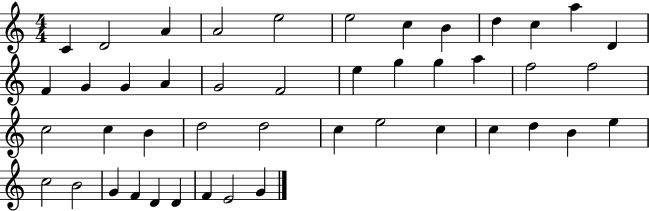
{
  \clef treble
  \numericTimeSignature
  \time 4/4
  \key c \major
  c'4 d'2 a'4 | a'2 e''2 | e''2 c''4 b'4 | d''4 c''4 a''4 d'4 | \break f'4 g'4 g'4 a'4 | g'2 f'2 | e''4 g''4 g''4 a''4 | f''2 f''2 | \break c''2 c''4 b'4 | d''2 d''2 | c''4 e''2 c''4 | c''4 d''4 b'4 e''4 | \break c''2 b'2 | g'4 f'4 d'4 d'4 | f'4 e'2 g'4 | \bar "|."
}